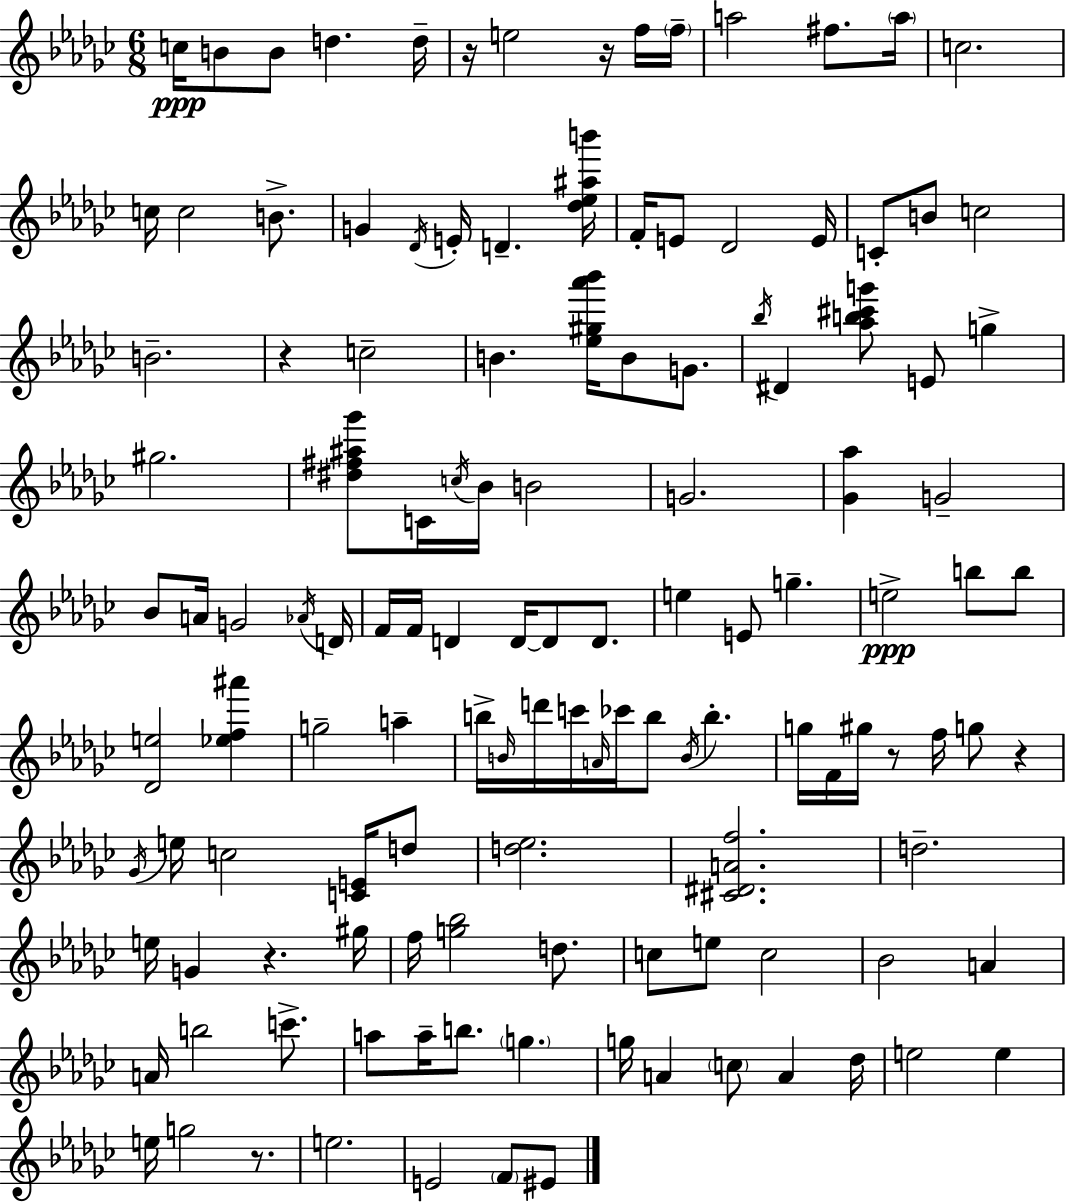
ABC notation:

X:1
T:
M:6/8
L:1/8
K:Ebm
!ppp!=c/2 =B =B =d3 !tenuto!=d/2 | z/2 =e4 z/2 f/2 !tenuto!f/2 | =a4 ^f3/2 =a/2 | =c6 |
=c/2 =c4 !accent!=B3/2 | =G2 {/D/2} .=E/2 !tenuto!=D3 [_d_e^a=b']/2 | .F/2 =E D4 =E/2 | .=C =B =c4 |
!tenuto!=B6 | z2 !tenuto!=c4 | =B3 [e^ga'_b']/2 =B =G3/2 | {/b/2} ^D2 [a=b^c'=g'] =E !accent!=g2 |
^g6 | [^d^f^ag'] =C/2 {/=c/2} B/2 =B4 | =G6 | [Ga]2 !tenuto!=G4 |
B =A/2 =G4 {/_A/2} =D/2 | F/2 F/2 =D2 =D/2- =D =D3/2 | =e2 =E !tenuto!=g3 | !ppp!!accent!=e4 =b =b |
[D=e]4 [_ef^a']2 | !tenuto!=g4 !tenuto!=a2 | !accent!=b/2 {=B/2} =d'/2 =c'/2 {=A/2} _c'/2 =b {/=B/2} .=b3 | =g/2 F/2 ^g/2 z f/2 =g z2 |
{/G/2} =e/2 =c4 [=C=E]/2 =d | [=de]6 | [^C^D=Af]6 | !tenuto!=d6 |
=e/2 =G2 z3 ^g/2 | f/2 [=gb]4 =d3/2 | =c =e =c4 | B4 =A2 |
=A/2 =b4 !accent!=c'3/2 | =a !tenuto!=a/2 =b3/2 =g3 | =g/2 =A2 =c =A2 d/2 | =e4 =e2 |
=e/2 =g4 z3/2 | =e6 | =E4 F ^E |]